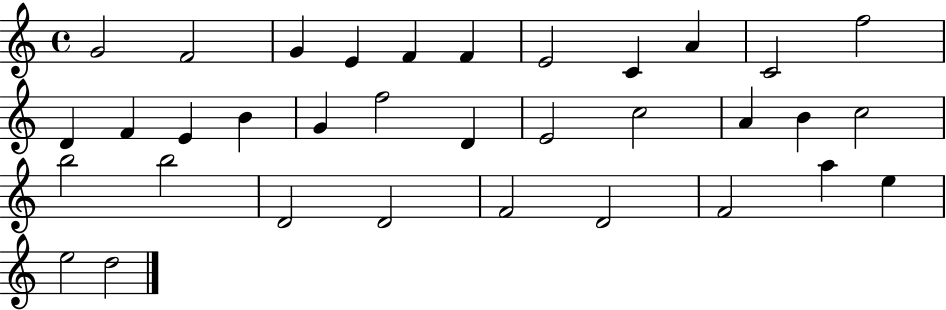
X:1
T:
M:C
L:1/8
K:C
G4 F4 | G2 E2 F2 F2 | E4 C2 A2 | C4 f4 |
D2 F2 E2 B2 | G2 f4 D2 | E4 c4 | A2 B2 c4 |
b4 b4 | D4 D4 | F4 D4 | F4 a2 e2 |
e4 d4 |]